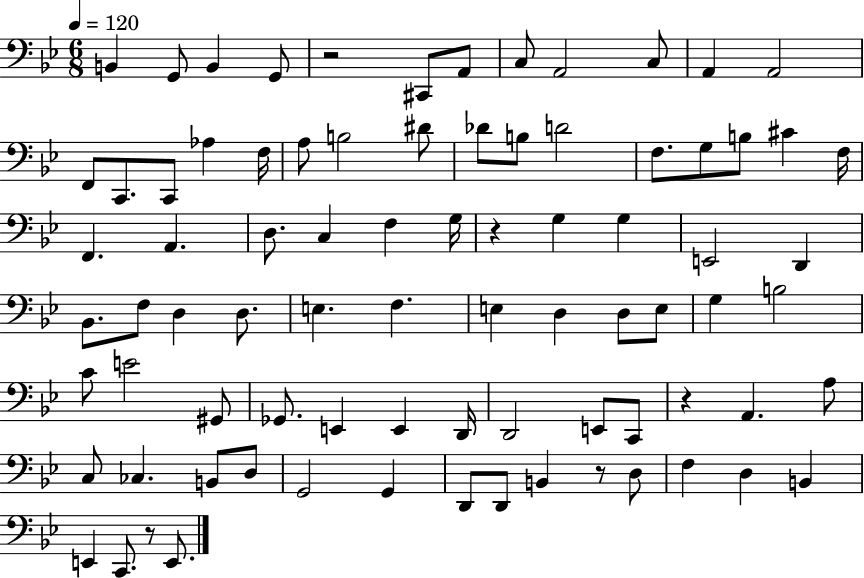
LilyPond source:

{
  \clef bass
  \numericTimeSignature
  \time 6/8
  \key bes \major
  \tempo 4 = 120
  b,4 g,8 b,4 g,8 | r2 cis,8 a,8 | c8 a,2 c8 | a,4 a,2 | \break f,8 c,8. c,8 aes4 f16 | a8 b2 dis'8 | des'8 b8 d'2 | f8. g8 b8 cis'4 f16 | \break f,4. a,4. | d8. c4 f4 g16 | r4 g4 g4 | e,2 d,4 | \break bes,8. f8 d4 d8. | e4. f4. | e4 d4 d8 e8 | g4 b2 | \break c'8 e'2 gis,8 | ges,8. e,4 e,4 d,16 | d,2 e,8 c,8 | r4 a,4. a8 | \break c8 ces4. b,8 d8 | g,2 g,4 | d,8 d,8 b,4 r8 d8 | f4 d4 b,4 | \break e,4 c,8. r8 e,8. | \bar "|."
}